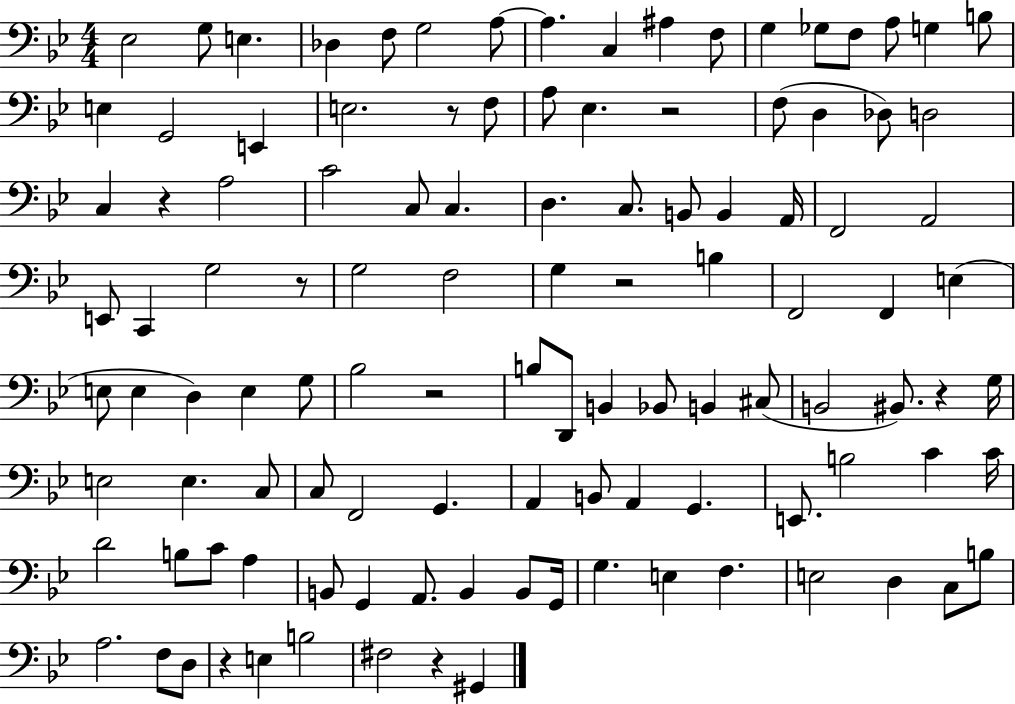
X:1
T:
M:4/4
L:1/8
K:Bb clef=bass
E,4 G, =E,3 | _D,2 F, G,4 A,- | A,3 C,2 ^A,2 F, | G,2 _G, F, A, =G,2 =B, |
=E,2 G,,4 =E,,2 | =E,6 z F, | A, E,3 z4 | (F, D,2 _D,) =D,4 |
C,2 z2 A,4 | C4 C, C,3 | D,3 C,3/2 =B,, =B,,2 A,,/2 | F,,4 A,,4 |
=E,, C,,2 G,4 z | G,4 F,4 | G,2 z4 =B,2 | F,,4 F,,2 (=E,2 |
=E, =E,2 D,2) =E,2 G, | B,4 z4 | =B, D,, =B,,2 _B,, =B,,2 (^C, | =B,,4 ^B,,3/2) z2 G,/2 |
=E,4 =E,3 C, | C, F,,4 G,,3 | A,,2 =B,, A,,2 G,,3 | =E,,3/2 =B,4 C2 C/2 |
D4 =B, C A,2 | =B,, G,,2 A,,3/2 =B,,2 =B,, G,,/2 | G,3 =E,2 F,3 | =E,4 D,2 C, =B, |
A,6 F, D, | z2 =E,2 =B,4 | ^F,4 z2 ^G,,2 |]